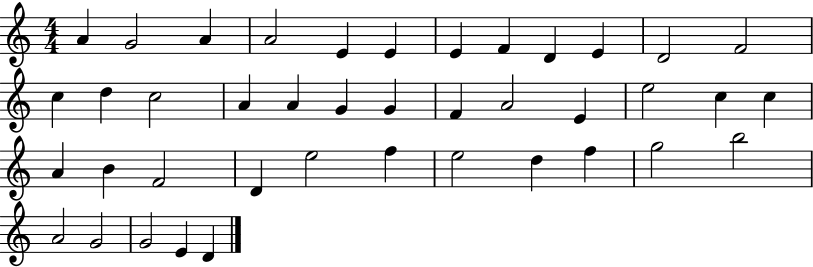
A4/q G4/h A4/q A4/h E4/q E4/q E4/q F4/q D4/q E4/q D4/h F4/h C5/q D5/q C5/h A4/q A4/q G4/q G4/q F4/q A4/h E4/q E5/h C5/q C5/q A4/q B4/q F4/h D4/q E5/h F5/q E5/h D5/q F5/q G5/h B5/h A4/h G4/h G4/h E4/q D4/q